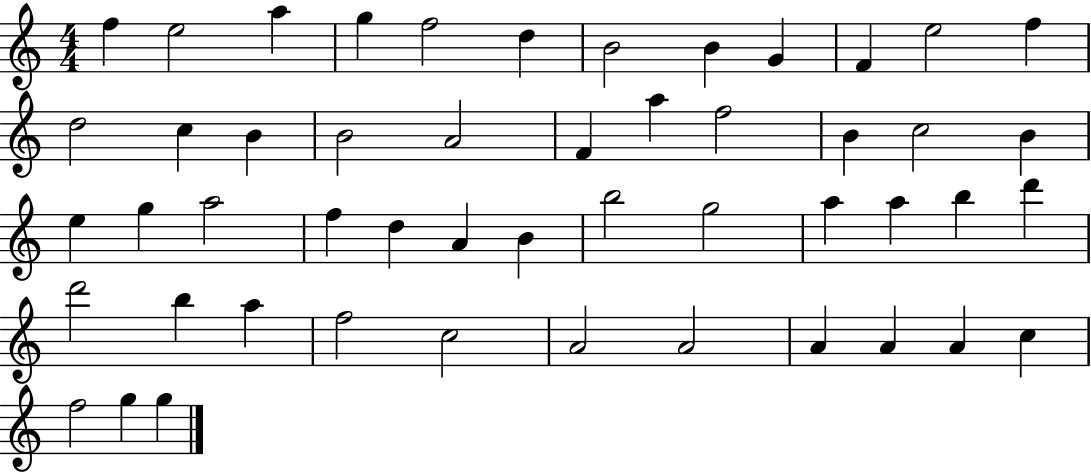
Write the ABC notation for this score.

X:1
T:
M:4/4
L:1/8
K:C
f2 e4 a2 | g2 f4 d2 | B4 B2 G2 | F2 e4 f2 |
d4 c2 B2 | B4 A4 | F2 a2 f4 | B2 c4 B2 |
e2 g2 a4 | f2 d2 A2 B2 | b4 g4 | a2 a2 b2 d'2 |
d'4 b2 a2 | f4 c4 | A4 A4 | A2 A2 A2 c2 |
f4 g2 g2 |]